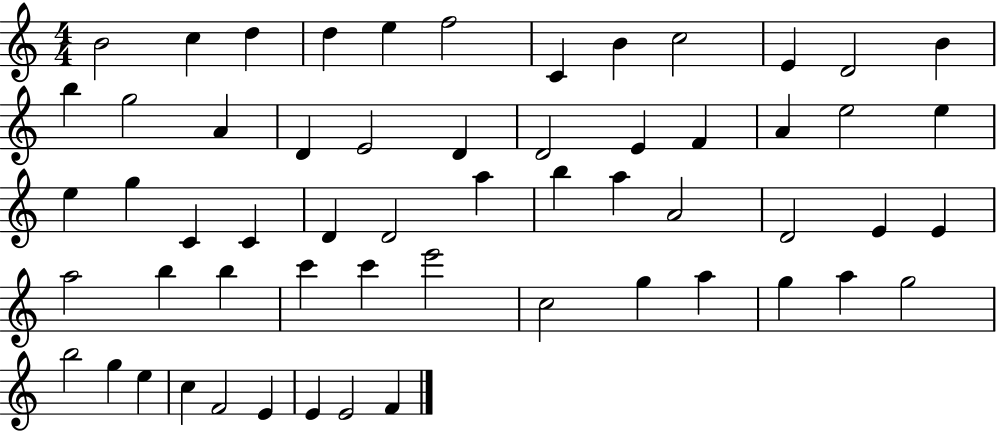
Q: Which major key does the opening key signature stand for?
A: C major